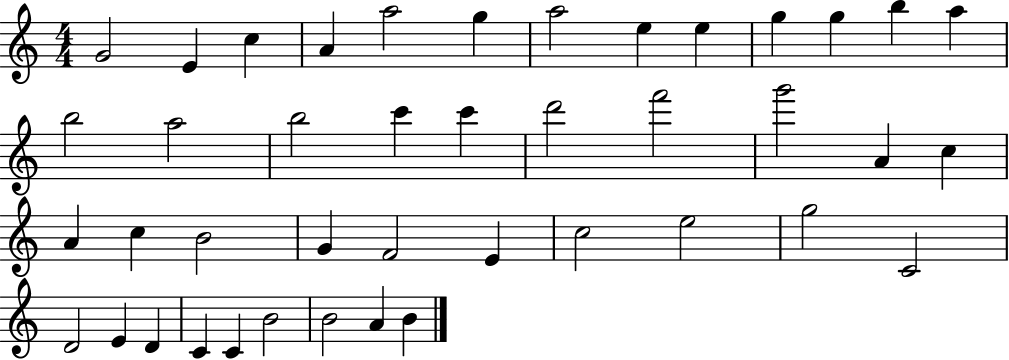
{
  \clef treble
  \numericTimeSignature
  \time 4/4
  \key c \major
  g'2 e'4 c''4 | a'4 a''2 g''4 | a''2 e''4 e''4 | g''4 g''4 b''4 a''4 | \break b''2 a''2 | b''2 c'''4 c'''4 | d'''2 f'''2 | g'''2 a'4 c''4 | \break a'4 c''4 b'2 | g'4 f'2 e'4 | c''2 e''2 | g''2 c'2 | \break d'2 e'4 d'4 | c'4 c'4 b'2 | b'2 a'4 b'4 | \bar "|."
}